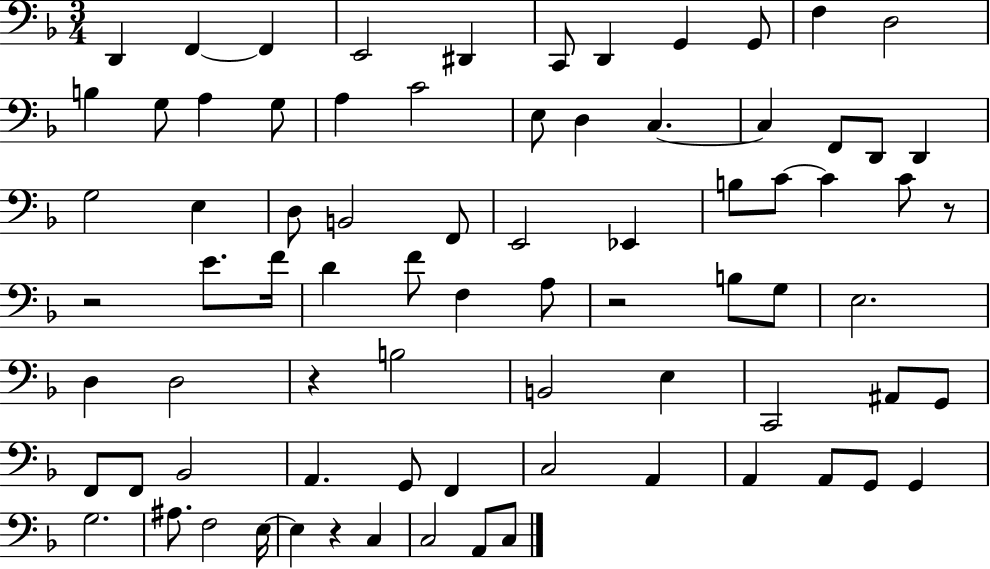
D2/q F2/q F2/q E2/h D#2/q C2/e D2/q G2/q G2/e F3/q D3/h B3/q G3/e A3/q G3/e A3/q C4/h E3/e D3/q C3/q. C3/q F2/e D2/e D2/q G3/h E3/q D3/e B2/h F2/e E2/h Eb2/q B3/e C4/e C4/q C4/e R/e R/h E4/e. F4/s D4/q F4/e F3/q A3/e R/h B3/e G3/e E3/h. D3/q D3/h R/q B3/h B2/h E3/q C2/h A#2/e G2/e F2/e F2/e Bb2/h A2/q. G2/e F2/q C3/h A2/q A2/q A2/e G2/e G2/q G3/h. A#3/e. F3/h E3/s E3/q R/q C3/q C3/h A2/e C3/e